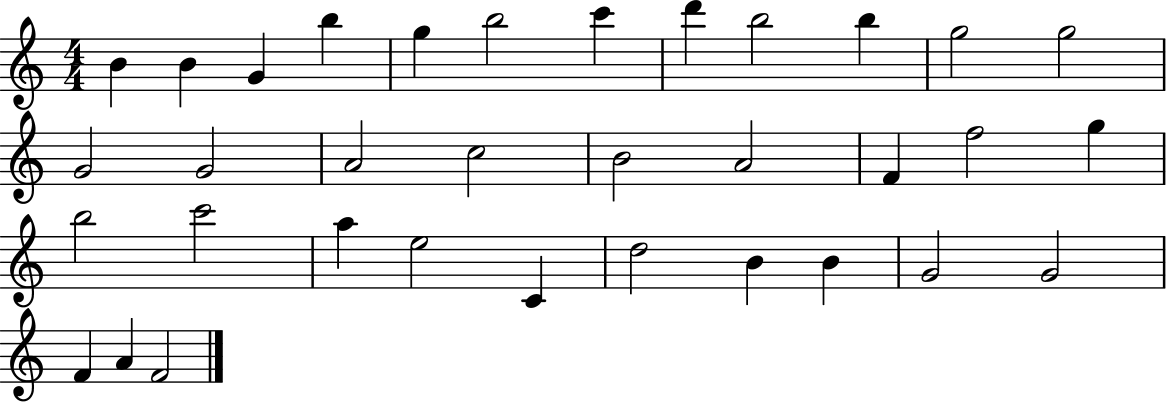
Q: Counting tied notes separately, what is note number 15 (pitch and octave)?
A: A4